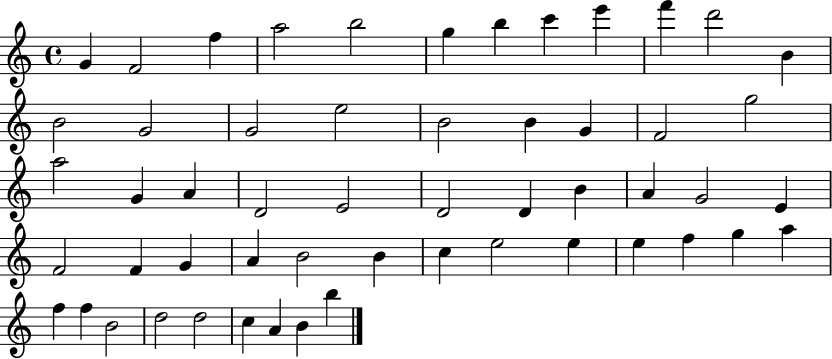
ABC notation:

X:1
T:
M:C
L:1/8
K:C
G2 F4 f2 | a4 b4 | g2 b2 c'2 e'2 | f'2 d'4 B2 |
B4 G4 | G4 e4 | B4 B2 G2 | F4 g4 |
a4 G2 A2 | D4 E4 | D4 D2 B2 | A2 G4 E2 |
F4 F2 G2 | A2 B4 B2 | c2 e4 e2 | e2 f2 g2 a2 |
f2 f2 B4 | d4 d4 | c2 A2 B2 b2 |]